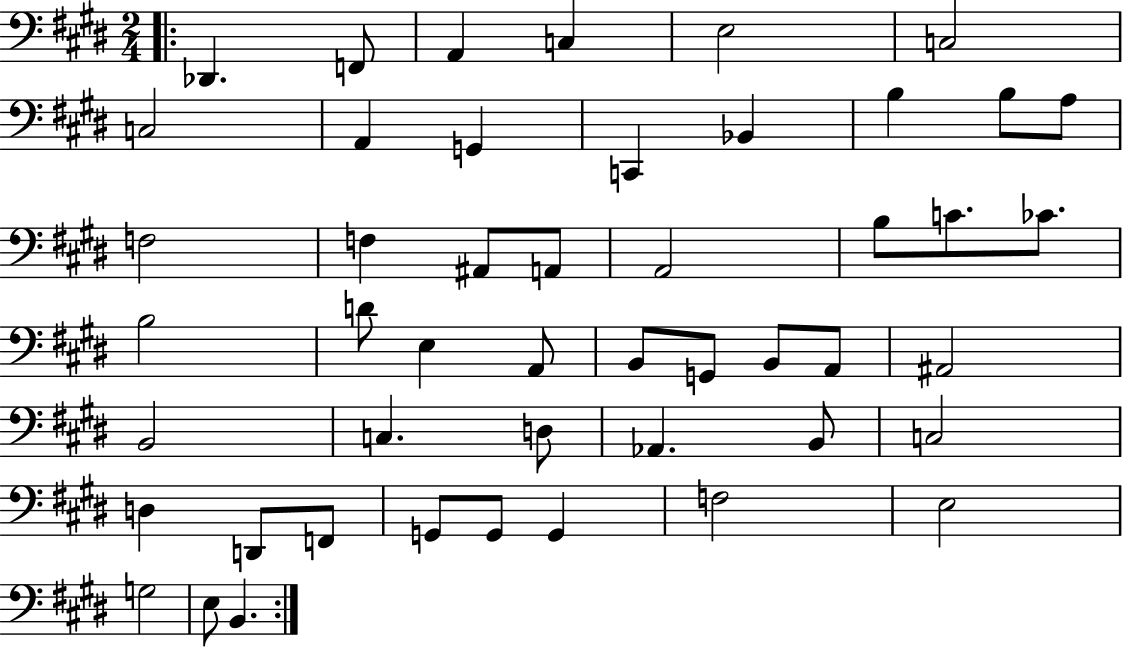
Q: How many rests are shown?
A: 0